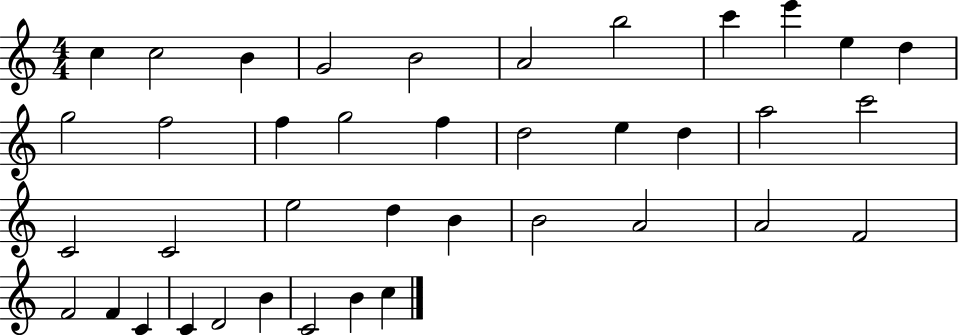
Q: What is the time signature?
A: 4/4